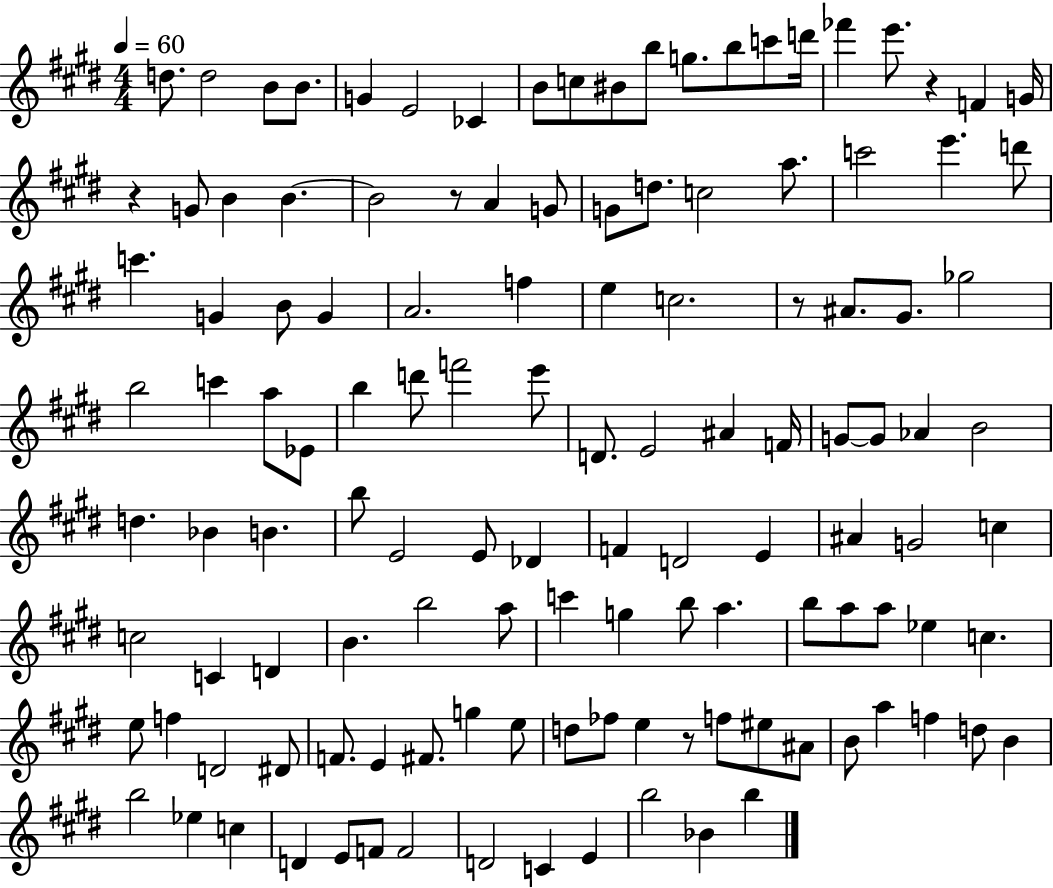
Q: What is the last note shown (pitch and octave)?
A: B5